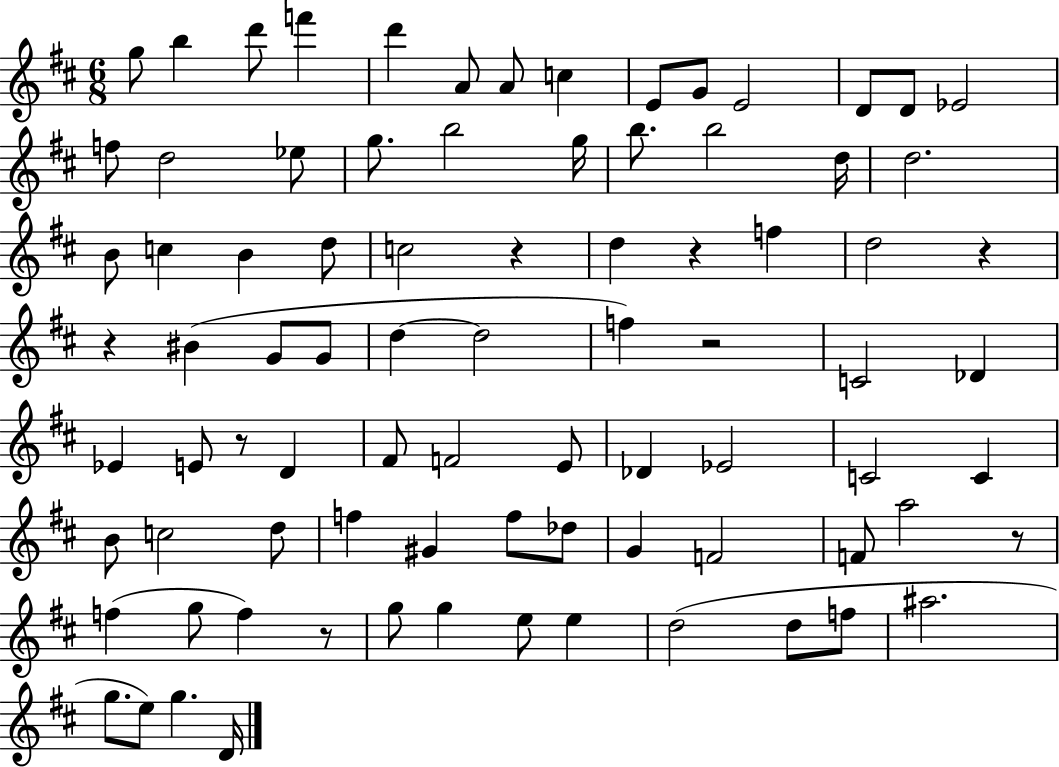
G5/e B5/q D6/e F6/q D6/q A4/e A4/e C5/q E4/e G4/e E4/h D4/e D4/e Eb4/h F5/e D5/h Eb5/e G5/e. B5/h G5/s B5/e. B5/h D5/s D5/h. B4/e C5/q B4/q D5/e C5/h R/q D5/q R/q F5/q D5/h R/q R/q B#4/q G4/e G4/e D5/q D5/h F5/q R/h C4/h Db4/q Eb4/q E4/e R/e D4/q F#4/e F4/h E4/e Db4/q Eb4/h C4/h C4/q B4/e C5/h D5/e F5/q G#4/q F5/e Db5/e G4/q F4/h F4/e A5/h R/e F5/q G5/e F5/q R/e G5/e G5/q E5/e E5/q D5/h D5/e F5/e A#5/h. G5/e. E5/e G5/q. D4/s